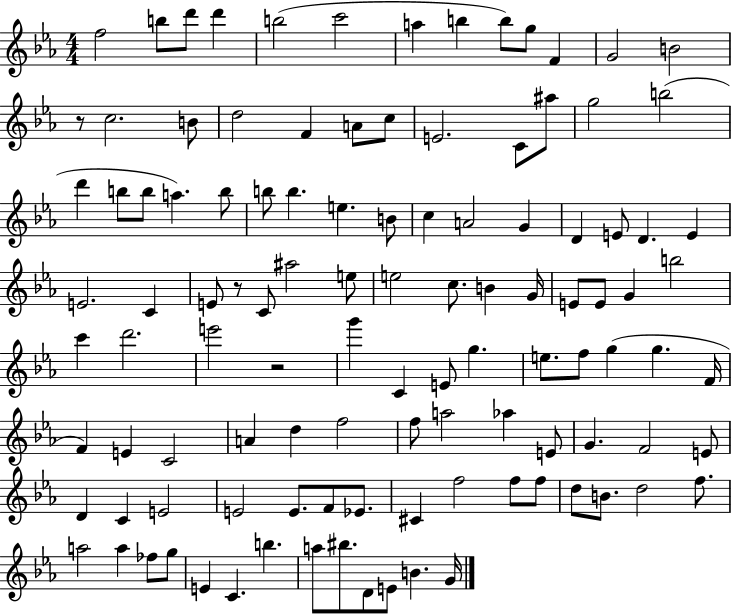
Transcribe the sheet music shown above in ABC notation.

X:1
T:
M:4/4
L:1/8
K:Eb
f4 =b d' d'2 | (=b4 c'4 | =a2 =b2 =b) g F2 | G4 =B4 |
z c6 =B | d4 F2 =A c | =E6 C ^a | g4 (=b4 |
d'2 =b =b =a3) =b | =b =b3 =e3 =B | c2 =A4 G2 | D2 =E D3 =E2 |
=E6 C2 | =E z C ^a4 =e | =e4 c3/2 =B2 G/2 | =E =E G2 =b4 |
c'2 d'6 | =e'4 z4 | g'2 C2 =E g3 | =e3/2 f (g2 g3 F/2 |
F2) =E2 C4 | =A2 d2 f4 | f =a4 _a2 =E | G3 F4 =E |
D2 C2 =E4 | =E4 =E3/2 F _E3/2 | ^C2 f4 f f | d =B3/2 d4 f3/2 |
=a4 =a2 _f g | =E2 C3 =b3 | =a ^b3/2 D =E =B3 G/2 |]